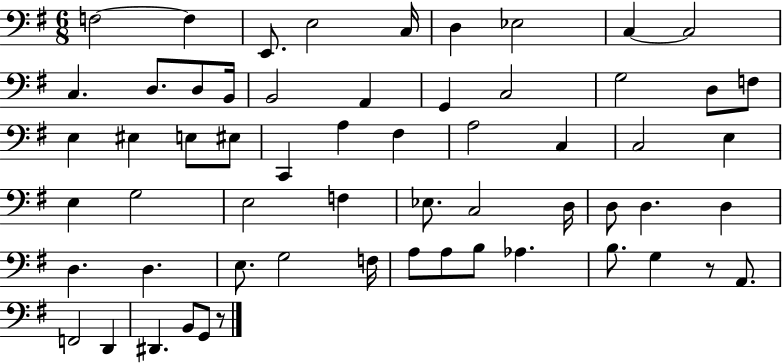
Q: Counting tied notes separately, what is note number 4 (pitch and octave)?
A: E3